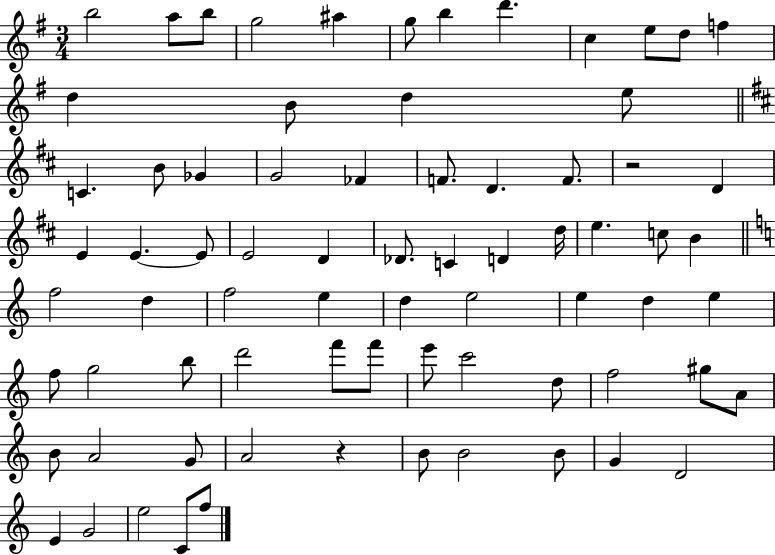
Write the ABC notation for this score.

X:1
T:
M:3/4
L:1/8
K:G
b4 a b | g4 ^a2 | g b2 d'3 | c2 e d =f2 |
d2 B d2 e ||
K:Bm
=C3 B _G2 | G4 _F2 | =F3/2 D3 =F3/2 | z4 D2 |
E2 E3- E | E4 D2 | _D3/2 =C2 =D2 =d/2 | e3 =c B2 ||
K:C
f4 d2 | f4 e2 | d2 e4 | e2 d2 e2 |
f g4 b | d'4 f' f' | e' c'4 d | f4 ^g A |
B A4 G | A4 z2 | B B4 B | G2 D4 |
E2 G4 | e4 C f |]